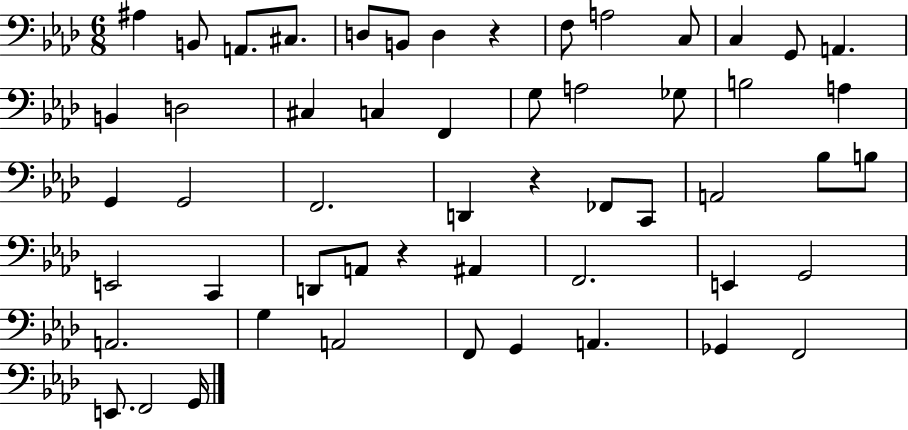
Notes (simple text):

A#3/q B2/e A2/e. C#3/e. D3/e B2/e D3/q R/q F3/e A3/h C3/e C3/q G2/e A2/q. B2/q D3/h C#3/q C3/q F2/q G3/e A3/h Gb3/e B3/h A3/q G2/q G2/h F2/h. D2/q R/q Fb2/e C2/e A2/h Bb3/e B3/e E2/h C2/q D2/e A2/e R/q A#2/q F2/h. E2/q G2/h A2/h. G3/q A2/h F2/e G2/q A2/q. Gb2/q F2/h E2/e. F2/h G2/s